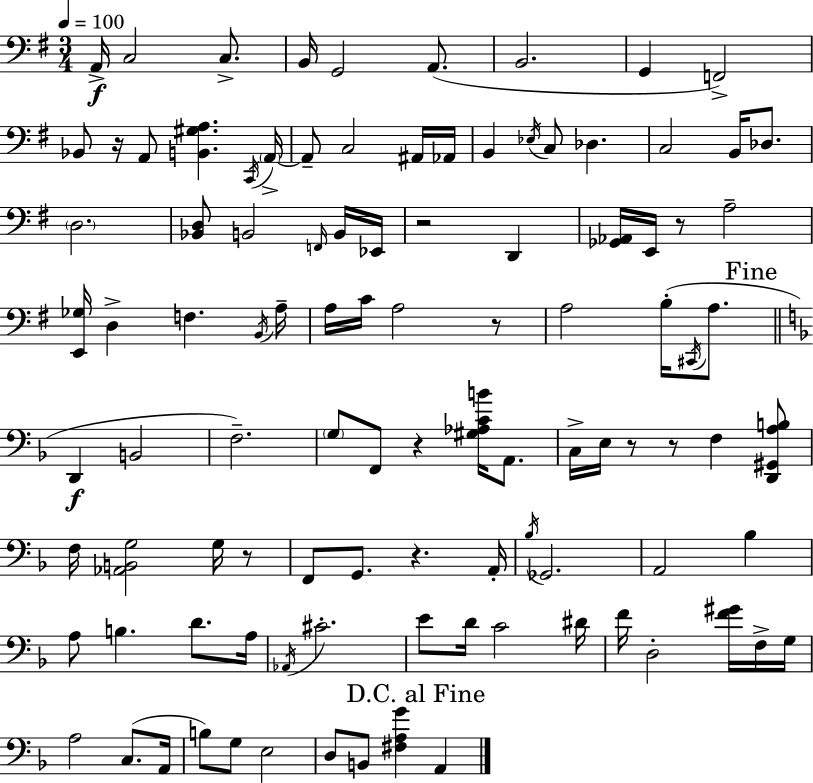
X:1
T:
M:3/4
L:1/8
Q:1/4=100
K:G clef=bass
!f!!accent!A,,/2 C,4 !accent!C,3/2 | B,,/2 G,,4 (A,,3/2 | B,,6 | G,,2 !accent!=F,,4) |
_B,, z/2 A,, [=B,,^G,A,]3 {/C,,/2} !accent!A,,/2- | !tenuto!A,, C,4 ^A,,/2 _A,,/2 | B,,2 {/_E,/2} C, _D,3 | C,4 B,,/2 _D,3/2 |
D,6 | [_B,,D,] =B,,4 {=F,,/2} =B,,/2 _E,,/2 | z4 D,,2 | [_G,,_A,,]/2 E,,/2 z !tenuto!=A,4 |
[E,,_G,]/2 !accent!D,2 =F,3 {/B,,/2} !tenuto!A,/2 | A,/2 C/2 A,4 z | A,4 (.B,/2 {/^C,,/2} A,3/2 "^Fine"||
K:Dm clef=bass
!f!D,,2 =B,,4 | !tenuto!F,6) | G, F,, z2 [^G,_A,C=B]/2 =A,,3/2 | !accent!C,/2 E,/2 z z F,2 [D,,^G,,A,=B,] |
F,/2 [_A,,=B,,G,]4 G,/2 z | F,, G,,3/2 z3 .A,,/2 | {/B,/2} _G,,6 | A,,4 B,2 |
A, =B,3 D3/2 A,/2 | {/_A,,/2} .^C6 | E D/2 C4 ^D/2 | F/2 .D,4 [F^G]/2 !accent!F,/2 =G,/2 |
A,4 (C,3/2 A,,/2 | =B,) G, E,4 | D, =B,, [^F,A,G]2 A,,2 "^D.C. al Fine"|]